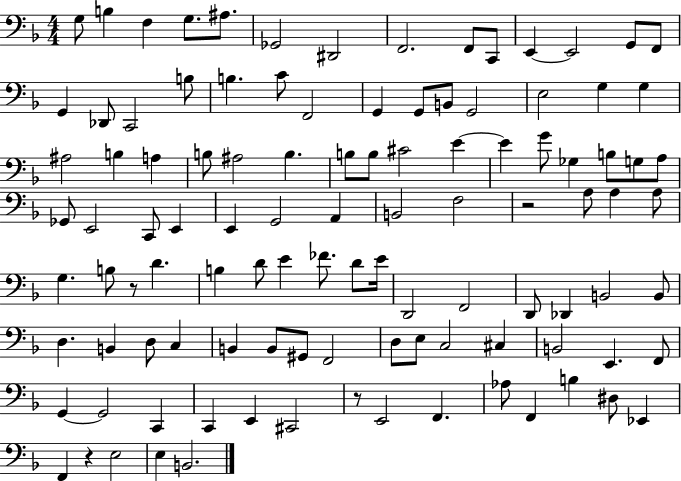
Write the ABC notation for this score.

X:1
T:
M:4/4
L:1/8
K:F clef=bass
G, =B,2 F,2 G,3/2 ^A,3/2 | _G,,4 ^D,,4 | F,,6 F,, C,, | E,,2- E,,4 G,, F,, |
G,,2 _D,, C,,4 =B, | =B,3 C F,,4 | G,,2 G,, =B,, G,,4 | E,4 G,2 G,2 |
^A,4 =B,2 =A,2 | =B, ^A,4 =B,3 | =B, =B, ^C4 E2- | E2 G _G,2 =B, =G, A, |
_G,, E,,4 C,, E,,2 | E,,2 G,,4 A,,2 | =B,,4 F,4 | z4 A, A,2 A, |
G,3 =B, z D3 | =B,2 D E2 _F3/2 D E/2 | D,,4 F,,4 | D,, _D,,2 =B,,4 =B,, |
D,3 =B,,2 D, C,2 | =B,,2 =B,, ^G,, F,,4 | D, E, C,4 ^C,2 | =B,,4 E,,3 F,, |
G,,2- G,,4 C,,2 | C,,2 E,,2 ^C,,4 | z E,,4 F,,3 | _A, F,,2 =B,2 ^D, _E,,2 |
F,,2 z2 E,4 | E,2 =B,,6 |]